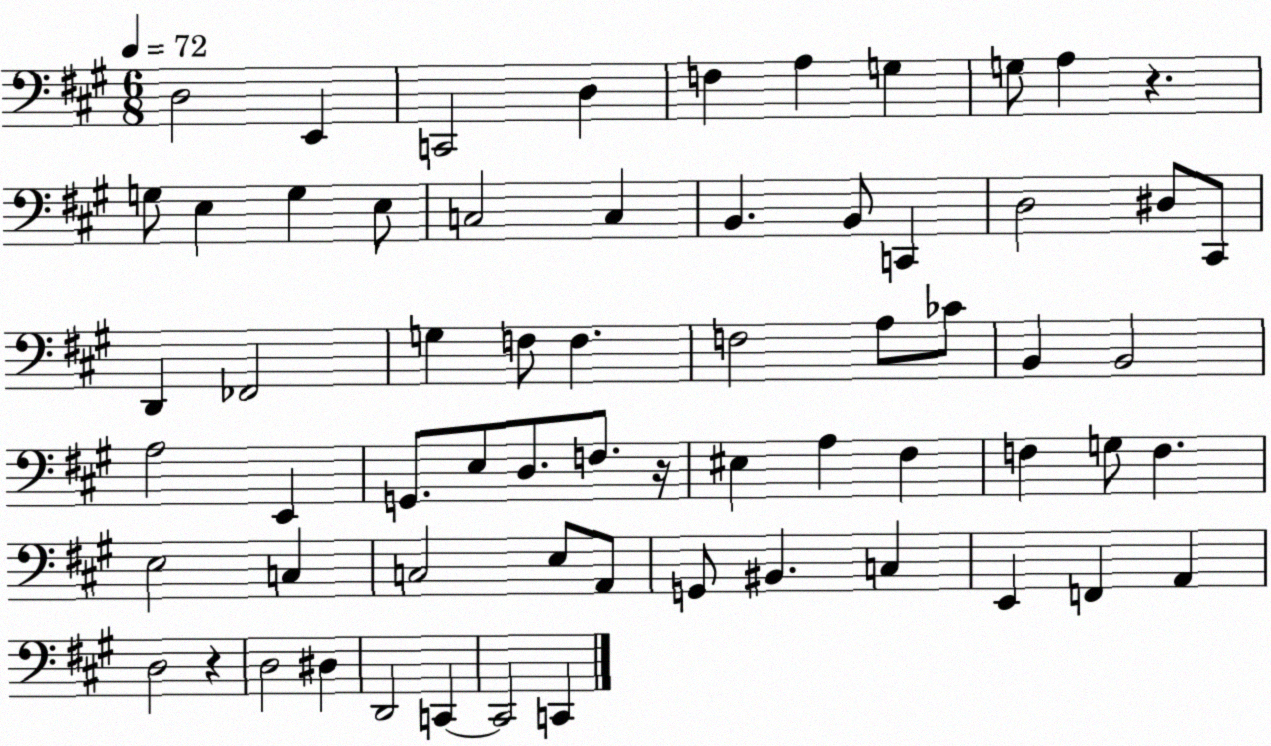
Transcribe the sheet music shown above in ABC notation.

X:1
T:
M:6/8
L:1/8
Q:1/4=72
K:A clef=bass
D,4 E,,2 | =C,,4 D,2 | =F,2 A,2 =G,2 | =G, A,2 z3 |
=G, E,2 =G,2 E, | =C,4 =C,2 | B,,3 B,, =C,,2 | D,4 ^D, C,, |
D,,2 _F,,4 | =G,2 =F, =F,3 | =F,4 A, _C | B,,2 B,,4 |
A,4 E,,2 | =G,,3/2 E, D,3/2 =F,3/2 z/2 | ^E,2 A,2 F,2 | =F,2 =G, =F,3 |
E,4 =C,2 | =C,4 E, A,, | =G,, ^B,,3 =C,2 | E,,2 =F,,2 A,,2 |
D,4 z2 | D,4 ^D,2 | D,,4 =C,,2- | =C,,4 =C,,2 |]